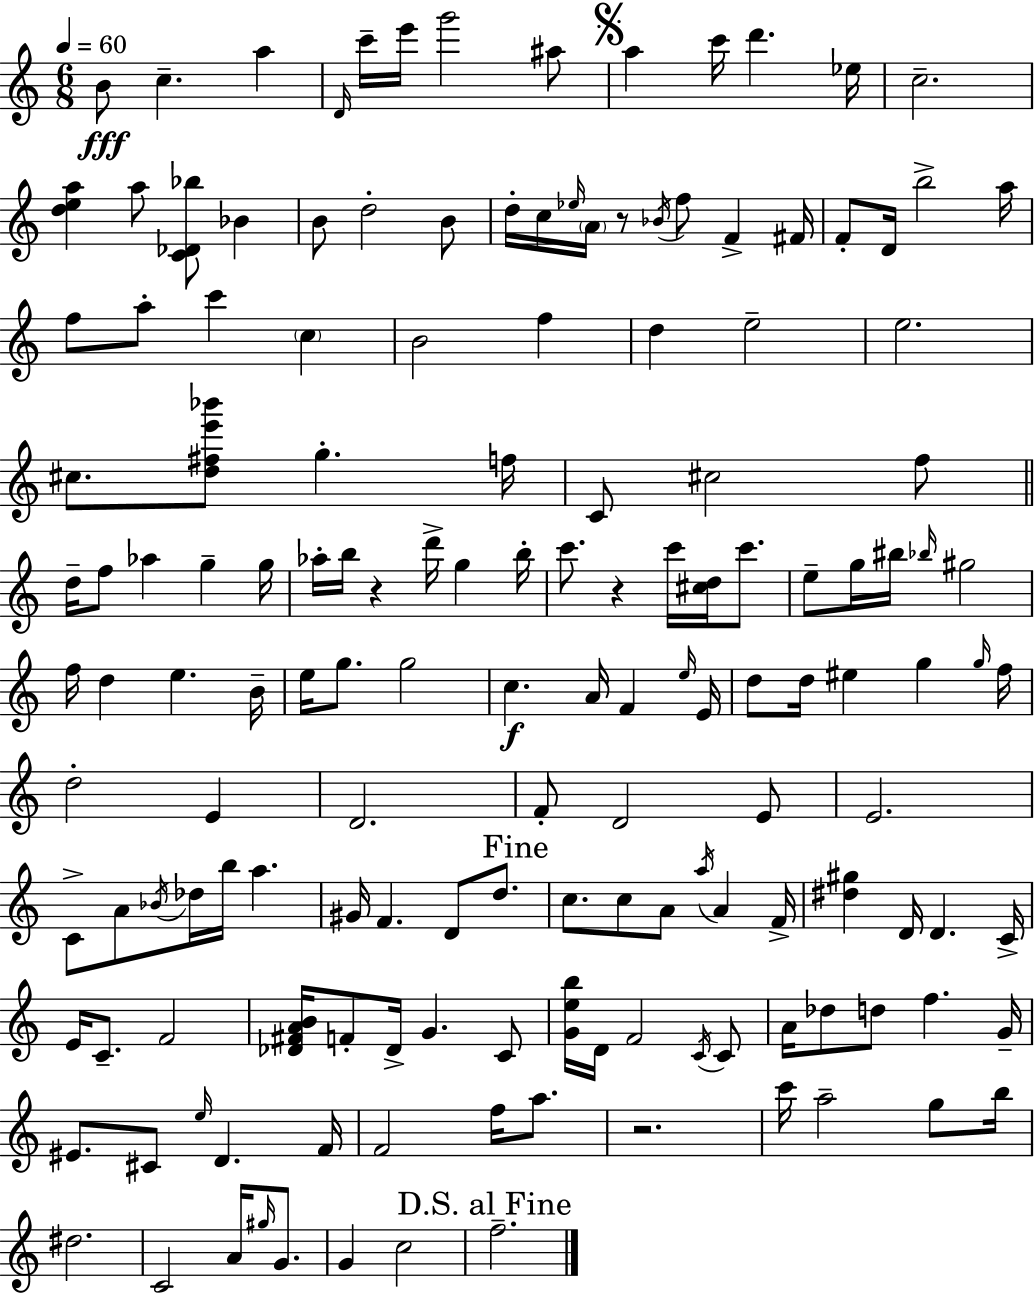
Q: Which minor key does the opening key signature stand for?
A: A minor